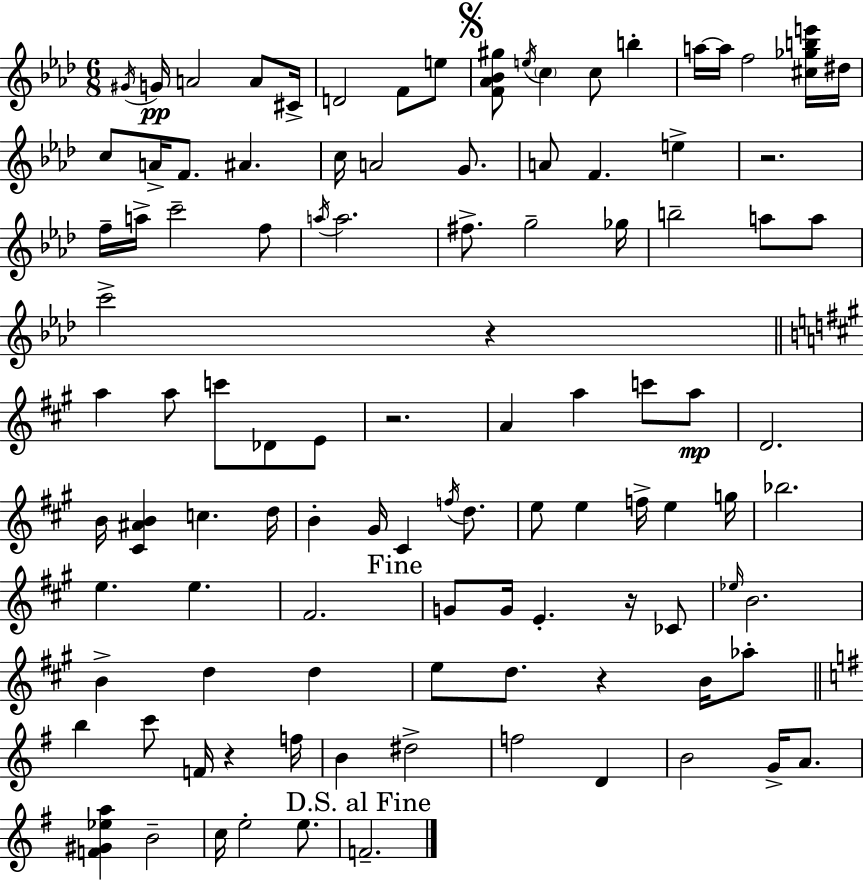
{G#4/s} G4/s A4/h A4/e C#4/s D4/h F4/e E5/e [F4,Ab4,Bb4,G#5]/e {E5/s} C5/q C5/e B5/q A5/s A5/s F5/h [C#5,Gb5,B5,E6]/s D#5/s C5/e A4/s F4/e. A#4/q. C5/s A4/h G4/e. A4/e F4/q. E5/q R/h. F5/s A5/s C6/h F5/e {A5/s} A5/h. F#5/e. G5/h Gb5/s B5/h A5/e A5/e C6/h R/q A5/q A5/e C6/e Db4/e E4/e R/h. A4/q A5/q C6/e A5/e D4/h. B4/s [C#4,A#4,B4]/q C5/q. D5/s B4/q G#4/s C#4/q {F5/s} D5/e. E5/e E5/q F5/s E5/q G5/s Bb5/h. E5/q. E5/q. F#4/h. G4/e G4/s E4/q. R/s Cb4/e {Eb5/s} B4/h. B4/q D5/q D5/q E5/e D5/e. R/q B4/s Ab5/e B5/q C6/e F4/s R/q F5/s B4/q D#5/h F5/h D4/q B4/h G4/s A4/e. [F4,G#4,Eb5,A5]/q B4/h C5/s E5/h E5/e. F4/h.